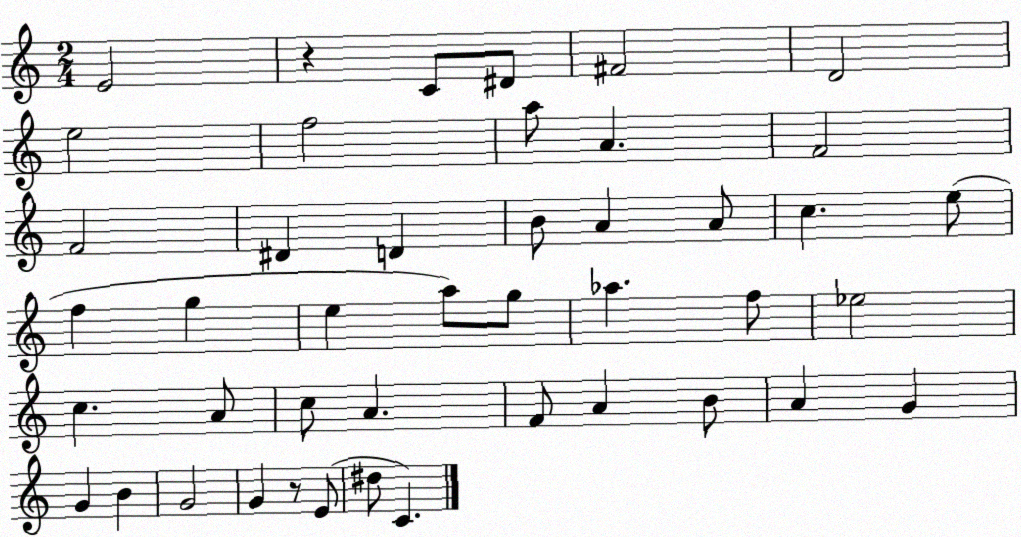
X:1
T:
M:2/4
L:1/8
K:C
E4 | z2 C ^D | ^F4 | D4 |
e4 | f4 | a A3 | F4 |
F4 | ^D2 =D2 | B A2 A | c3 (e |
f2 g2 | e2 a) g | _a3 f | _e4 |
c3 A | c A3 | F A2 B | A2 G2 |
G2 B2 | G4 | G2 z (E | ^d C3) |]